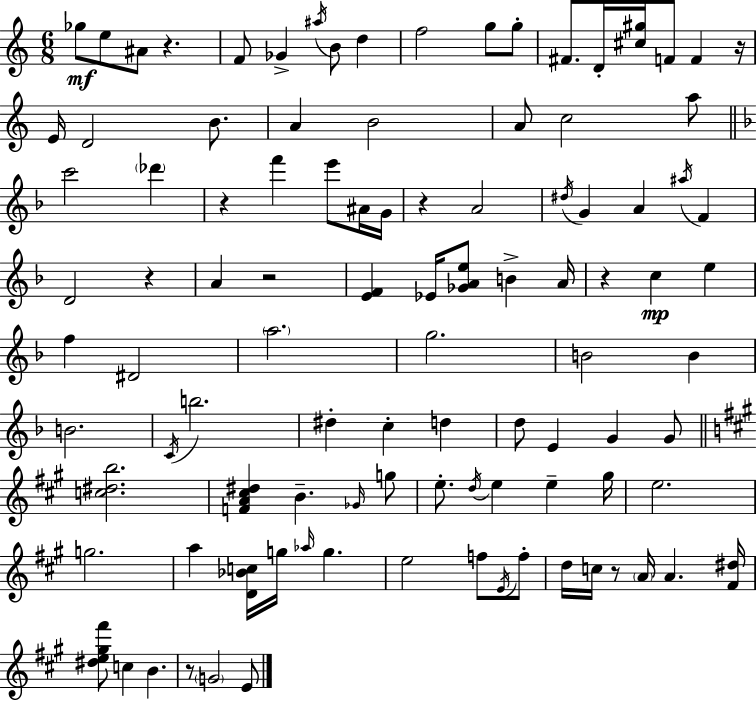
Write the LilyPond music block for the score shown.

{
  \clef treble
  \numericTimeSignature
  \time 6/8
  \key a \minor
  ges''8\mf e''8 ais'8 r4. | f'8 ges'4-> \acciaccatura { ais''16 } b'8 d''4 | f''2 g''8 g''8-. | fis'8. d'16-. <cis'' gis''>16 f'8 f'4 r16 | \break e'16 d'2 b'8. | a'4 b'2 | a'8 c''2 a''8 | \bar "||" \break \key f \major c'''2 \parenthesize des'''4 | r4 f'''4 e'''8 ais'16 g'16 | r4 a'2 | \acciaccatura { dis''16 } g'4 a'4 \acciaccatura { ais''16 } f'4 | \break d'2 r4 | a'4 r2 | <e' f'>4 ees'16 <ges' a' e''>8 b'4-> a'16 | r4 c''4\mp e''4 | \break f''4 dis'2 | \parenthesize a''2. | g''2. | b'2 b'4 | \break b'2. | \acciaccatura { c'16 } b''2. | dis''4-. c''4-. d''4 | d''8 e'4 g'4 g'8 | \break \bar "||" \break \key a \major <c'' dis'' b''>2. | <f' a' cis'' dis''>4 b'4.-- \grace { ges'16 } g''8 | e''8.-. \acciaccatura { d''16 } e''4 e''4-- gis''16 | e''2. | \break g''2. | a''4 <d' bes' c''>16 g''16 \grace { aes''16 } g''4. | e''2 f''8 \acciaccatura { e'16 } f''8-. | d''16 c''16 r8 \parenthesize a'16 a'4. <fis' dis''>16 | \break <dis'' e'' gis'' fis'''>8 c''4 b'4. | r8 \parenthesize g'2 e'8 | \bar "|."
}